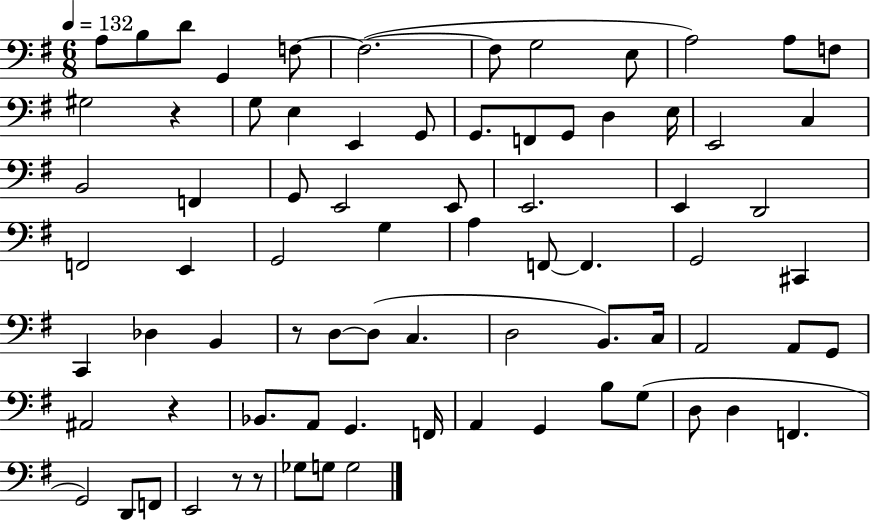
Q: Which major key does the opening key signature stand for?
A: G major